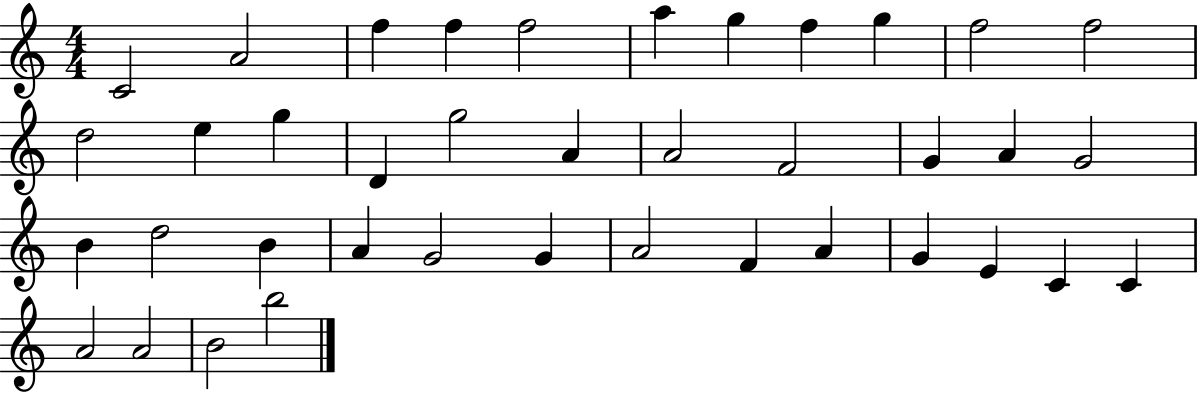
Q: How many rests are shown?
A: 0